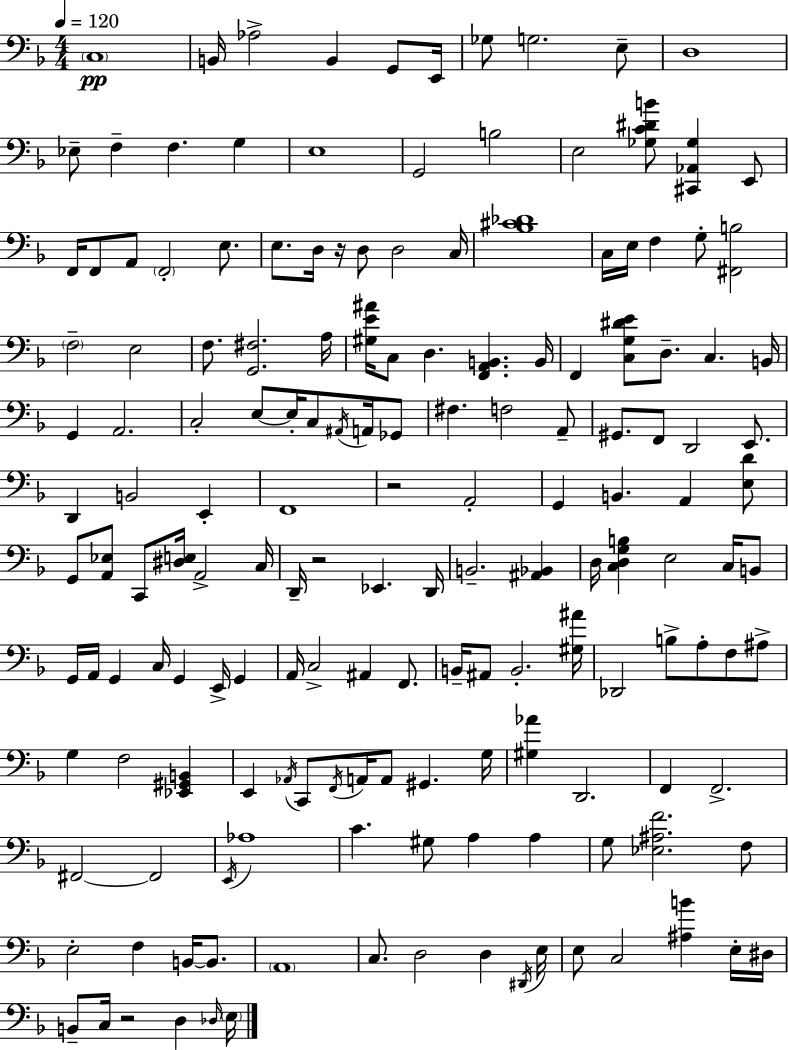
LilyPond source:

{
  \clef bass
  \numericTimeSignature
  \time 4/4
  \key d \minor
  \tempo 4 = 120
  \parenthesize c1\pp | b,16 aes2-> b,4 g,8 e,16 | ges8 g2. e8-- | d1 | \break ees8-- f4-- f4. g4 | e1 | g,2 b2 | e2 <ges c' dis' b'>8 <cis, aes, ges>4 e,8 | \break f,16 f,8 a,8 \parenthesize f,2-. e8. | e8. d16 r16 d8 d2 c16 | <bes cis' des'>1 | c16 e16 f4 g8-. <fis, b>2 | \break \parenthesize f2-- e2 | f8. <g, fis>2. a16 | <gis e' ais'>16 c8 d4. <f, a, b,>4. b,16 | f,4 <c g dis' e'>8 d8.-- c4. b,16 | \break g,4 a,2. | c2-. e8~ e16-. c8 \acciaccatura { ais,16 } a,16 ges,8 | fis4. f2 a,8-- | gis,8. f,8 d,2 e,8. | \break d,4 b,2 e,4-. | f,1 | r2 a,2-. | g,4 b,4. a,4 <e d'>8 | \break g,8 <a, ees>8 c,8 <dis e>16 a,2-> c16 | d,16-- r2 ees,4. d,16 | b,2.-- <ais, bes,>4 | d16 <c d g b>4 e2 c16 b,8 | \break g,16 a,16 g,4 c16 g,4 e,16-> g,4 | a,16 c2-> ais,4 f,8. | b,16-- ais,8 b,2.-. <gis ais'>16 | des,2 b8-> a8-. f8 ais8-> | \break g4 f2 <ees, gis, b,>4 | e,4 \acciaccatura { aes,16 } c,8 \acciaccatura { f,16 } a,16 a,8 gis,4. g16 | <gis aes'>4 d,2. | f,4 f,2.-> | \break fis,2~ fis,2 | \acciaccatura { e,16 } aes1 | c'4. gis8 a4 a4 | g8 <ees ais f'>2. f8 | \break e2-. f4 b,16~ b,8. | \parenthesize a,1 | c8. d2 d4 \acciaccatura { dis,16 } e16 | e8 c2 <ais b'>4 e16-. dis16 | \break b,8-- c16 r2 d4 \grace { des16 } \parenthesize e16 | \bar "|."
}